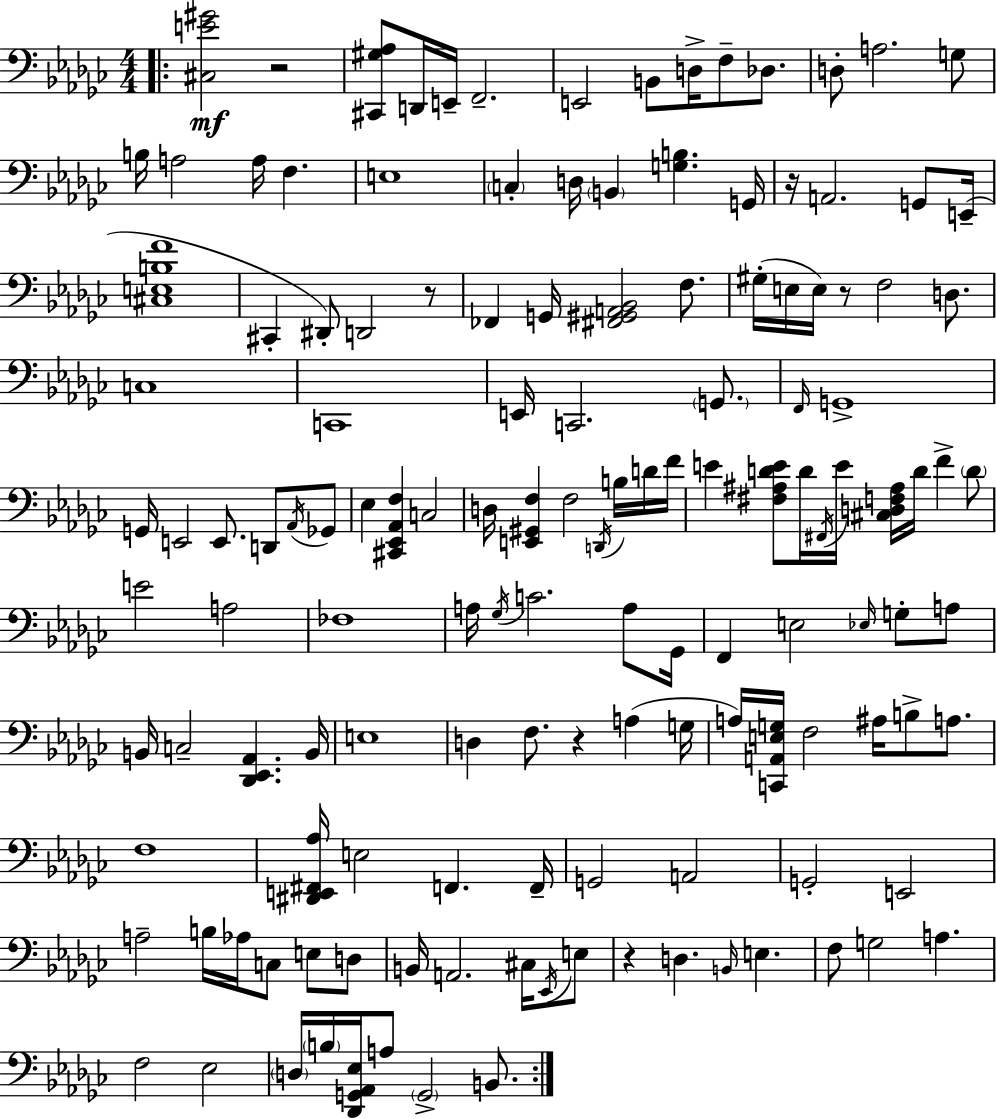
X:1
T:
M:4/4
L:1/8
K:Ebm clef=bass
|: !mf![^C,=E^G]4 z4 | [^C,,^G,A,] =D,,/2 !tenuto!=E,,/2 !tenuto!F,,6 | =E,,4 =B,, !accent!=D,/2 !tenuto!F, _D,3/2 | .=D, =A,6 =G, |
=B,/2 =A,4 =A,/2 F,3 | =E,8 | .=C,2 =D,/2 =B,,2 [=G,=B,]3 =G,,/2 | z/2 =A,,6 =G,, (!tenuto!=E,,/2 |
[^C,=E,=B,F]8 | .^C,,2 .^D,,) =D,,4 z | _F,,2 =G,,/2 [^F,,^G,,=A,,B,,]4 =F,3/2 | (.^G,/2 =E,/2 =E,/2) z F,4 =D,3/2 |
=C,8 | =C,,8 | =E,,/2 =C,,6 =G,,3/2 | {F,,/2} !accent!=G,,8 |
=G,,/2 =E,,4 =E,,3/2 =D,, {/A,,/2} _G,, | E,2 [^C,,E,,A,,F,]2 =C,4 | =D,/2 [=E,,^G,,F,]2 F,4 {/=D,,/2} =B,/2 =D/2 F/2 | =E2 [^F,^A,=D=E] =D/2 {/^F,,/2} =E/2 [^C,=D,=F,^A,]/2 =D/2 !accent!=F2 =D |
=E4 =A,4 | _F,8 | =A,/2 {/G,/2} =C6 =A, G,,/2 | F,,2 =E,4 {_E,/2} .=G, =A, |
=B,,/2 !tenuto!=C,4 [D,,E,,A,,]3 =B,,/2 | =E,8 | =D,2 F,3/2 z2 (=A,2 =G,/2 | =A,/2) [=C,,=A,,=E,=G,]/2 F,4 ^A,/2 !accent!=B, =A,3/2 |
F,8 | [^D,,=E,,^F,,A,]/2 =E,4 =F,,3 !tenuto!=F,,/2 | =G,,4 =A,,4 | .=G,,4 =E,,4 |
!tenuto!=A,4 =B,/2 _A,/2 =C, =E, =D, | =B,,/2 =A,,6 ^C,/2 {/E,,/2} =E, | z2 =D,3 {=B,,/2} =E,3 | F, =G,4 =A,3 |
F,4 E,4 | =D,/2 =B,/2 [_D,,=G,,A,,E,]/2 =A, !accent!=G,,4 =B,,3/2 :|